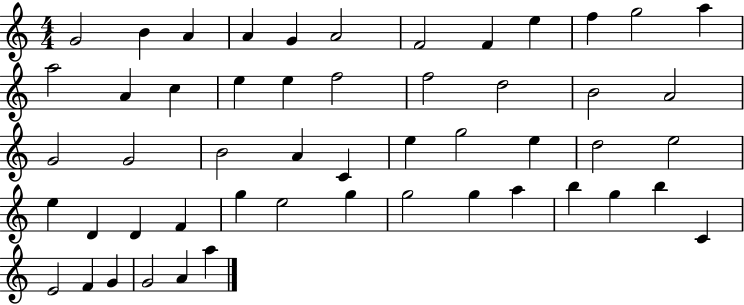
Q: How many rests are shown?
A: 0